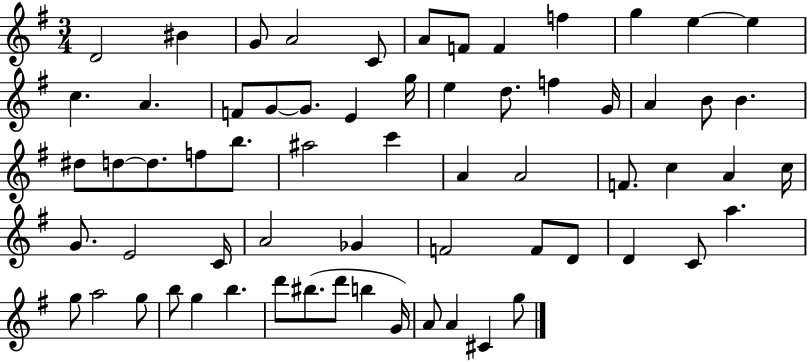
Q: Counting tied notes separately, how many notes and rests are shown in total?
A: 65